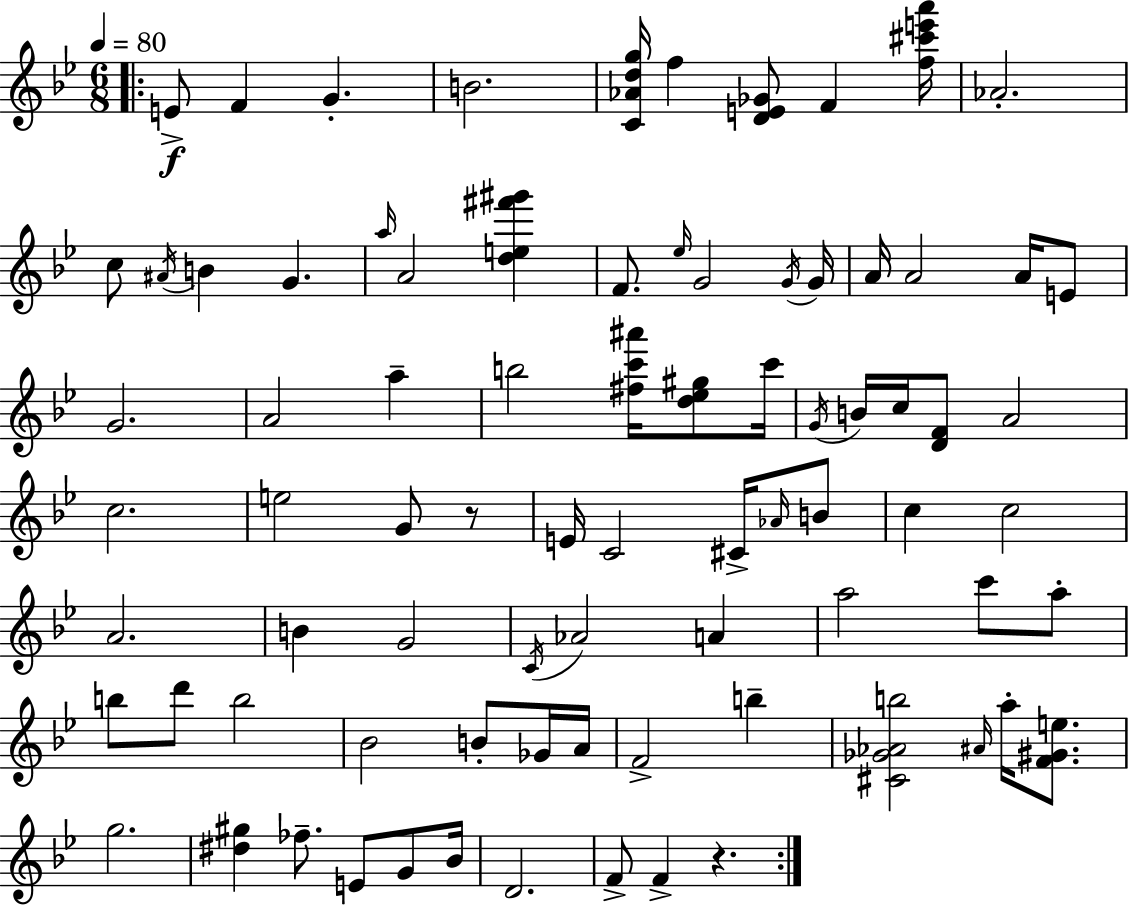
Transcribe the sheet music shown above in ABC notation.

X:1
T:
M:6/8
L:1/8
Q:1/4=80
K:Gm
|: !f!!accent!=E F2 .G3 | =B6 | [C_Adg]/2 f2 [D=E_G] F2 [f^c'=e'=a']/2 | ._A6 |
c {/^A/2} =B2 G3 | {a/2} A4 [d=e^f'^g']2 | F3/2 {e/2} G4 {/G/2} G/2 | A/2 A4 A/2 =E |
G6 | A4 !tenuto!a2 | =b4 [^fc'^a']/2 [de^g] c'/2 | {/G/2} =B/2 c/2 [DF] A4 |
c6 | =e4 G z | =E/2 C4 !accent!^C/2 {_A/2} =B | c2 c4 |
A6 | =B2 G4 | {/C/2} _A4 =A2 | a4 c' .a |
=b d' =b4 | B4 .=B _G/2 A/2 | !accent!F4 !tenuto!=b2 | [^C_G_A=b]4 {^A/2} .=a/2 [F^G=e]3/2 |
g6 | [^d^g]2 !tenuto!_f3/2 =E =G B/2 | D6 | !accent!F !accent!F2 z3 :|